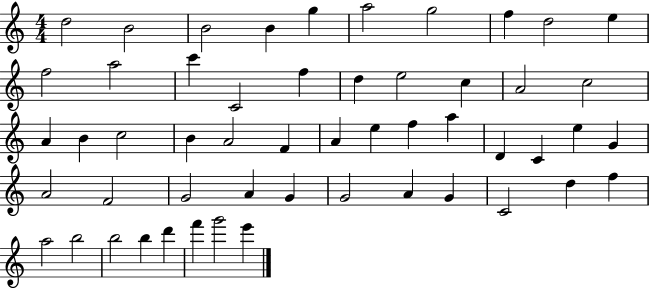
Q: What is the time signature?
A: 4/4